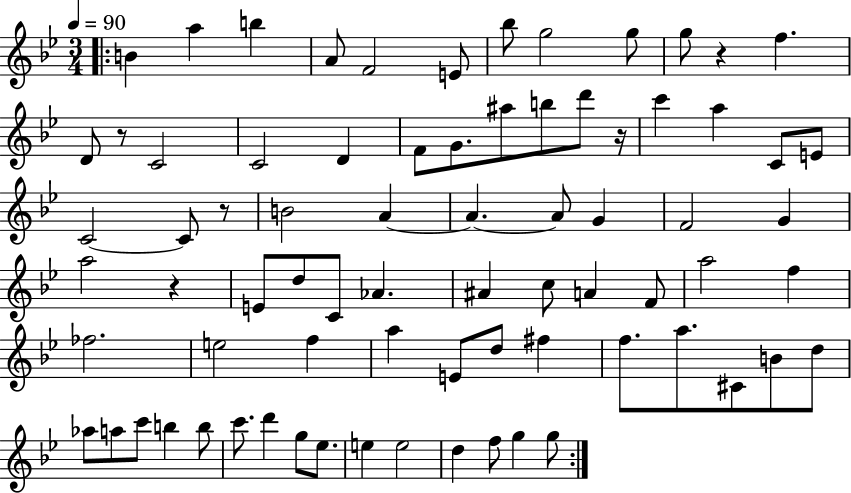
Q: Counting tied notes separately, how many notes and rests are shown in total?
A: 76